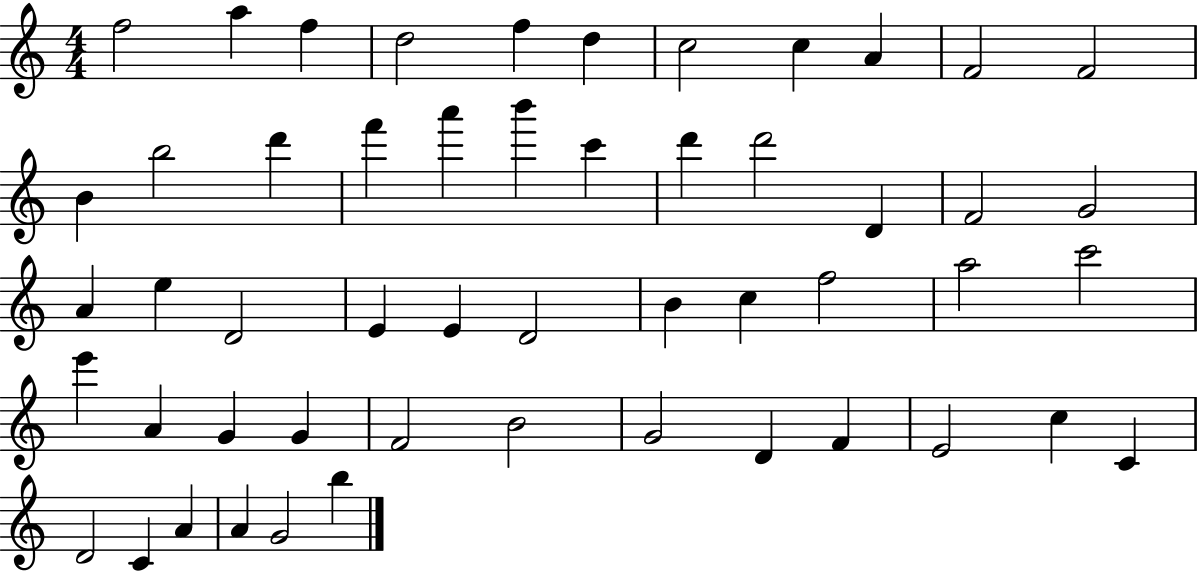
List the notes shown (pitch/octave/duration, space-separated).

F5/h A5/q F5/q D5/h F5/q D5/q C5/h C5/q A4/q F4/h F4/h B4/q B5/h D6/q F6/q A6/q B6/q C6/q D6/q D6/h D4/q F4/h G4/h A4/q E5/q D4/h E4/q E4/q D4/h B4/q C5/q F5/h A5/h C6/h E6/q A4/q G4/q G4/q F4/h B4/h G4/h D4/q F4/q E4/h C5/q C4/q D4/h C4/q A4/q A4/q G4/h B5/q